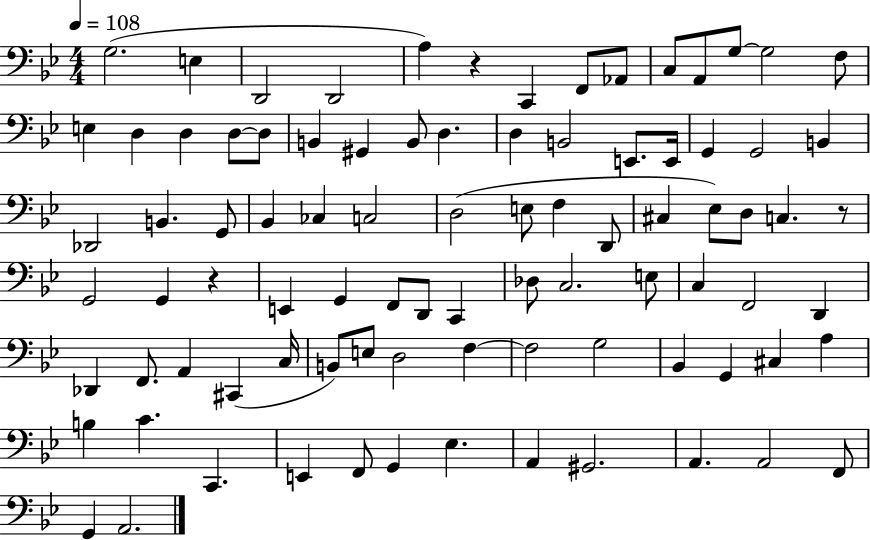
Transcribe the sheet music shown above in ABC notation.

X:1
T:
M:4/4
L:1/8
Q:1/4=108
K:Bb clef=bass
(G,6 =E,2 | D,,4 D,,4 | A,2) z2 C,,2 F,, _A,, | C, A,, G,- G,4 F, |
=E,2 D,2 D,2 D,- D, | =B,,2 ^G,,2 =B,, D,3 | D,2 =B,,4 =E,,3/2 =E,,/2 | G,,2 G,,4 =B,,2 |
_D,,4 =B,,3 G,, | B,,2 _C,2 =C,4 | (D,4 =E, F,2 D,, | ^C,2 E,) D, =C,3 z |
G,,4 G,,2 z2 | =E,,2 G,,2 F,, D,, C,,2 | _D, C,6 =E, | C,2 F,,4 D,,2 |
_D,,2 F,,3/2 A,,2 (^C,,2 =C,/2 | =B,,) =E, D,4 F,2- | F,4 G,4 | B,,2 G,,2 ^C,2 A,2 |
=B,2 C3 C,,3 | =E,,2 F,, G,,2 _E,3 | A,,2 ^G,,6 | A,,3 A,,4 F,, |
G,,2 A,,6 |]